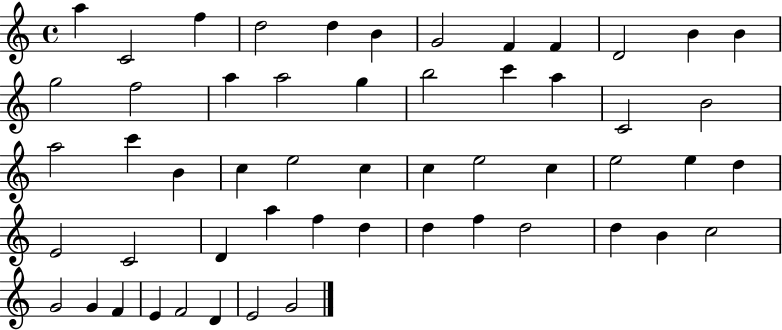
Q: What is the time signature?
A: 4/4